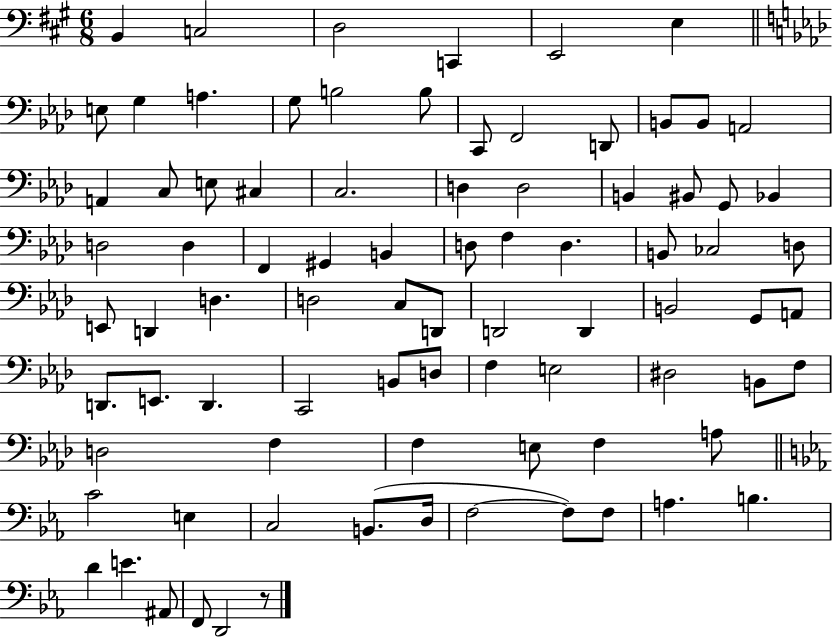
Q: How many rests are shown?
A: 1